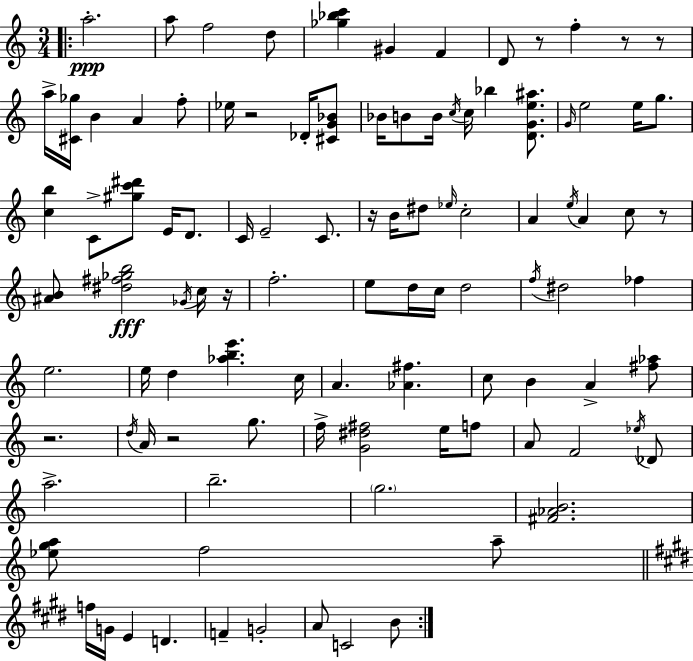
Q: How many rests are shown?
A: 9